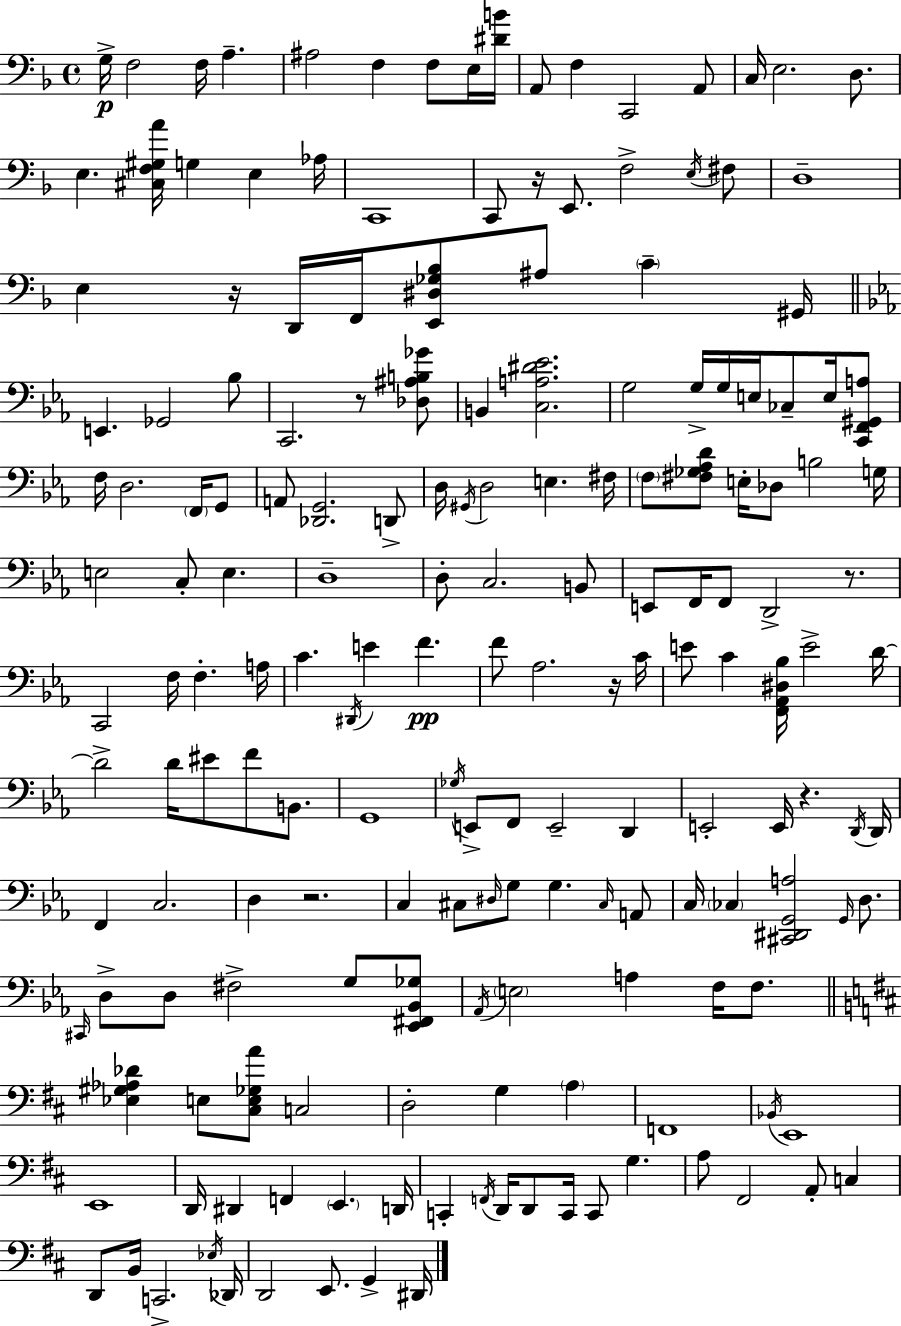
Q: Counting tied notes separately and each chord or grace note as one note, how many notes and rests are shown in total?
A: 178